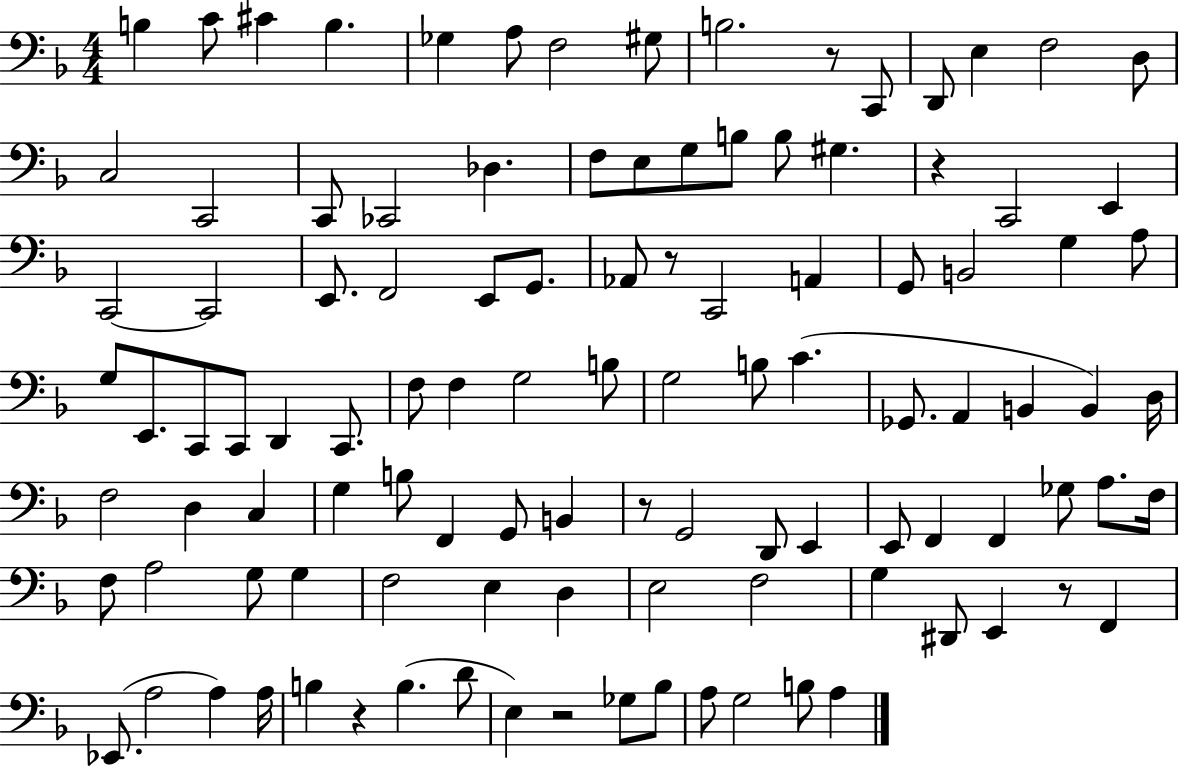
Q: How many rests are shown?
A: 7